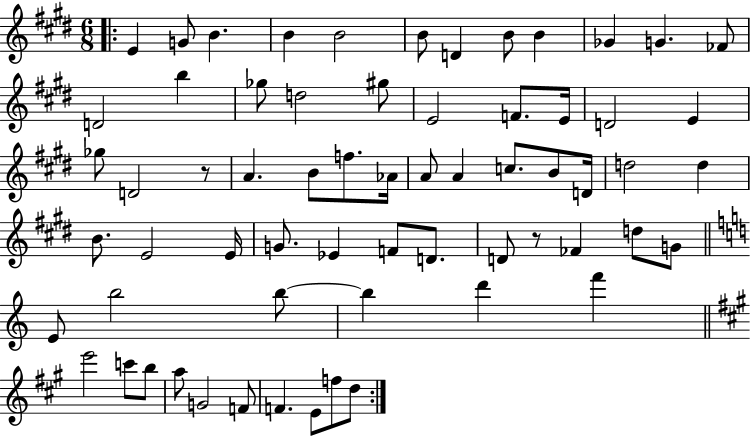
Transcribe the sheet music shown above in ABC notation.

X:1
T:
M:6/8
L:1/8
K:E
|: E2 =G B3 | B2 B4 | B =D2 B B2 | _G2 =G3 _F |
=D4 b2 | _g =d4 ^g | E4 =F3/2 E/2 | =D4 E2 |
_g =D4 z | A3 B =f3/2 _A/2 | A A2 =c3/2 B =D/2 | =d4 =d2 |
B3/2 E4 E/2 | =G3/2 _E2 =F =D3/2 | =D z _F2 =d =G ||
K:Am
E b4 b- | b2 d'2 f'2 ||
K:A
e'4 =c' b | a =G4 =F | =F3 E =f d :|